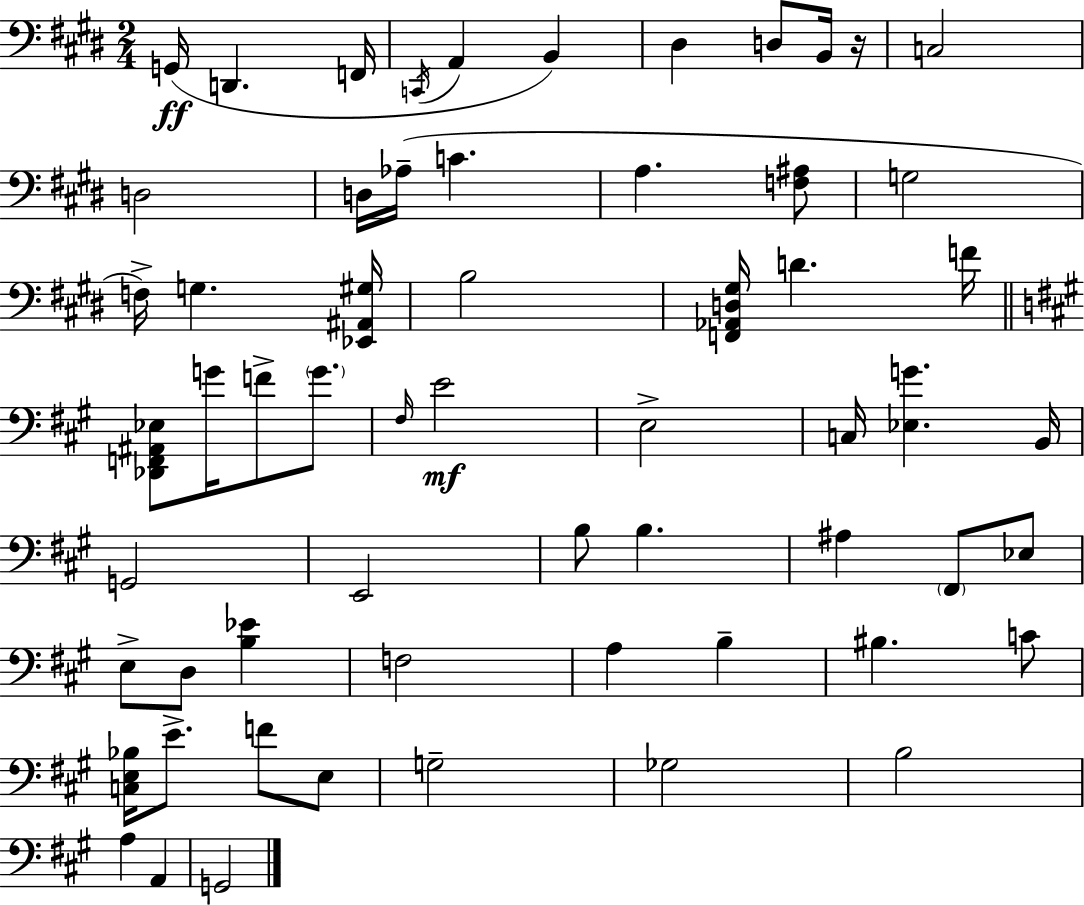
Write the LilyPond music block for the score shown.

{
  \clef bass
  \numericTimeSignature
  \time 2/4
  \key e \major
  g,16(\ff d,4. f,16 | \acciaccatura { c,16 } a,4 b,4) | dis4 d8 b,16 r16 | c2 | \break d2 | d16 aes16--( c'4. | a4. <f ais>8 | g2 | \break f16->) g4. <ees, ais, gis>16 | b2 | <f, aes, d gis>16 d'4. f'16 | \bar "||" \break \key a \major <des, f, ais, ees>8 g'16 f'8-> \parenthesize g'8. | \grace { fis16 } e'2\mf | e2-> | c16 <ees g'>4. b,16 | \break g,2 | e,2 | b8 b4. | ais4 \parenthesize fis,8 ees8 | \break e8-> d8 <b ees'>4 | f2 | a4 b4-- | bis4. c'8 | \break <c e bes>16 e'8.-> f'8 e8 | g2-- | ges2 | b2 | \break a4 a,4 | g,2 | \bar "|."
}